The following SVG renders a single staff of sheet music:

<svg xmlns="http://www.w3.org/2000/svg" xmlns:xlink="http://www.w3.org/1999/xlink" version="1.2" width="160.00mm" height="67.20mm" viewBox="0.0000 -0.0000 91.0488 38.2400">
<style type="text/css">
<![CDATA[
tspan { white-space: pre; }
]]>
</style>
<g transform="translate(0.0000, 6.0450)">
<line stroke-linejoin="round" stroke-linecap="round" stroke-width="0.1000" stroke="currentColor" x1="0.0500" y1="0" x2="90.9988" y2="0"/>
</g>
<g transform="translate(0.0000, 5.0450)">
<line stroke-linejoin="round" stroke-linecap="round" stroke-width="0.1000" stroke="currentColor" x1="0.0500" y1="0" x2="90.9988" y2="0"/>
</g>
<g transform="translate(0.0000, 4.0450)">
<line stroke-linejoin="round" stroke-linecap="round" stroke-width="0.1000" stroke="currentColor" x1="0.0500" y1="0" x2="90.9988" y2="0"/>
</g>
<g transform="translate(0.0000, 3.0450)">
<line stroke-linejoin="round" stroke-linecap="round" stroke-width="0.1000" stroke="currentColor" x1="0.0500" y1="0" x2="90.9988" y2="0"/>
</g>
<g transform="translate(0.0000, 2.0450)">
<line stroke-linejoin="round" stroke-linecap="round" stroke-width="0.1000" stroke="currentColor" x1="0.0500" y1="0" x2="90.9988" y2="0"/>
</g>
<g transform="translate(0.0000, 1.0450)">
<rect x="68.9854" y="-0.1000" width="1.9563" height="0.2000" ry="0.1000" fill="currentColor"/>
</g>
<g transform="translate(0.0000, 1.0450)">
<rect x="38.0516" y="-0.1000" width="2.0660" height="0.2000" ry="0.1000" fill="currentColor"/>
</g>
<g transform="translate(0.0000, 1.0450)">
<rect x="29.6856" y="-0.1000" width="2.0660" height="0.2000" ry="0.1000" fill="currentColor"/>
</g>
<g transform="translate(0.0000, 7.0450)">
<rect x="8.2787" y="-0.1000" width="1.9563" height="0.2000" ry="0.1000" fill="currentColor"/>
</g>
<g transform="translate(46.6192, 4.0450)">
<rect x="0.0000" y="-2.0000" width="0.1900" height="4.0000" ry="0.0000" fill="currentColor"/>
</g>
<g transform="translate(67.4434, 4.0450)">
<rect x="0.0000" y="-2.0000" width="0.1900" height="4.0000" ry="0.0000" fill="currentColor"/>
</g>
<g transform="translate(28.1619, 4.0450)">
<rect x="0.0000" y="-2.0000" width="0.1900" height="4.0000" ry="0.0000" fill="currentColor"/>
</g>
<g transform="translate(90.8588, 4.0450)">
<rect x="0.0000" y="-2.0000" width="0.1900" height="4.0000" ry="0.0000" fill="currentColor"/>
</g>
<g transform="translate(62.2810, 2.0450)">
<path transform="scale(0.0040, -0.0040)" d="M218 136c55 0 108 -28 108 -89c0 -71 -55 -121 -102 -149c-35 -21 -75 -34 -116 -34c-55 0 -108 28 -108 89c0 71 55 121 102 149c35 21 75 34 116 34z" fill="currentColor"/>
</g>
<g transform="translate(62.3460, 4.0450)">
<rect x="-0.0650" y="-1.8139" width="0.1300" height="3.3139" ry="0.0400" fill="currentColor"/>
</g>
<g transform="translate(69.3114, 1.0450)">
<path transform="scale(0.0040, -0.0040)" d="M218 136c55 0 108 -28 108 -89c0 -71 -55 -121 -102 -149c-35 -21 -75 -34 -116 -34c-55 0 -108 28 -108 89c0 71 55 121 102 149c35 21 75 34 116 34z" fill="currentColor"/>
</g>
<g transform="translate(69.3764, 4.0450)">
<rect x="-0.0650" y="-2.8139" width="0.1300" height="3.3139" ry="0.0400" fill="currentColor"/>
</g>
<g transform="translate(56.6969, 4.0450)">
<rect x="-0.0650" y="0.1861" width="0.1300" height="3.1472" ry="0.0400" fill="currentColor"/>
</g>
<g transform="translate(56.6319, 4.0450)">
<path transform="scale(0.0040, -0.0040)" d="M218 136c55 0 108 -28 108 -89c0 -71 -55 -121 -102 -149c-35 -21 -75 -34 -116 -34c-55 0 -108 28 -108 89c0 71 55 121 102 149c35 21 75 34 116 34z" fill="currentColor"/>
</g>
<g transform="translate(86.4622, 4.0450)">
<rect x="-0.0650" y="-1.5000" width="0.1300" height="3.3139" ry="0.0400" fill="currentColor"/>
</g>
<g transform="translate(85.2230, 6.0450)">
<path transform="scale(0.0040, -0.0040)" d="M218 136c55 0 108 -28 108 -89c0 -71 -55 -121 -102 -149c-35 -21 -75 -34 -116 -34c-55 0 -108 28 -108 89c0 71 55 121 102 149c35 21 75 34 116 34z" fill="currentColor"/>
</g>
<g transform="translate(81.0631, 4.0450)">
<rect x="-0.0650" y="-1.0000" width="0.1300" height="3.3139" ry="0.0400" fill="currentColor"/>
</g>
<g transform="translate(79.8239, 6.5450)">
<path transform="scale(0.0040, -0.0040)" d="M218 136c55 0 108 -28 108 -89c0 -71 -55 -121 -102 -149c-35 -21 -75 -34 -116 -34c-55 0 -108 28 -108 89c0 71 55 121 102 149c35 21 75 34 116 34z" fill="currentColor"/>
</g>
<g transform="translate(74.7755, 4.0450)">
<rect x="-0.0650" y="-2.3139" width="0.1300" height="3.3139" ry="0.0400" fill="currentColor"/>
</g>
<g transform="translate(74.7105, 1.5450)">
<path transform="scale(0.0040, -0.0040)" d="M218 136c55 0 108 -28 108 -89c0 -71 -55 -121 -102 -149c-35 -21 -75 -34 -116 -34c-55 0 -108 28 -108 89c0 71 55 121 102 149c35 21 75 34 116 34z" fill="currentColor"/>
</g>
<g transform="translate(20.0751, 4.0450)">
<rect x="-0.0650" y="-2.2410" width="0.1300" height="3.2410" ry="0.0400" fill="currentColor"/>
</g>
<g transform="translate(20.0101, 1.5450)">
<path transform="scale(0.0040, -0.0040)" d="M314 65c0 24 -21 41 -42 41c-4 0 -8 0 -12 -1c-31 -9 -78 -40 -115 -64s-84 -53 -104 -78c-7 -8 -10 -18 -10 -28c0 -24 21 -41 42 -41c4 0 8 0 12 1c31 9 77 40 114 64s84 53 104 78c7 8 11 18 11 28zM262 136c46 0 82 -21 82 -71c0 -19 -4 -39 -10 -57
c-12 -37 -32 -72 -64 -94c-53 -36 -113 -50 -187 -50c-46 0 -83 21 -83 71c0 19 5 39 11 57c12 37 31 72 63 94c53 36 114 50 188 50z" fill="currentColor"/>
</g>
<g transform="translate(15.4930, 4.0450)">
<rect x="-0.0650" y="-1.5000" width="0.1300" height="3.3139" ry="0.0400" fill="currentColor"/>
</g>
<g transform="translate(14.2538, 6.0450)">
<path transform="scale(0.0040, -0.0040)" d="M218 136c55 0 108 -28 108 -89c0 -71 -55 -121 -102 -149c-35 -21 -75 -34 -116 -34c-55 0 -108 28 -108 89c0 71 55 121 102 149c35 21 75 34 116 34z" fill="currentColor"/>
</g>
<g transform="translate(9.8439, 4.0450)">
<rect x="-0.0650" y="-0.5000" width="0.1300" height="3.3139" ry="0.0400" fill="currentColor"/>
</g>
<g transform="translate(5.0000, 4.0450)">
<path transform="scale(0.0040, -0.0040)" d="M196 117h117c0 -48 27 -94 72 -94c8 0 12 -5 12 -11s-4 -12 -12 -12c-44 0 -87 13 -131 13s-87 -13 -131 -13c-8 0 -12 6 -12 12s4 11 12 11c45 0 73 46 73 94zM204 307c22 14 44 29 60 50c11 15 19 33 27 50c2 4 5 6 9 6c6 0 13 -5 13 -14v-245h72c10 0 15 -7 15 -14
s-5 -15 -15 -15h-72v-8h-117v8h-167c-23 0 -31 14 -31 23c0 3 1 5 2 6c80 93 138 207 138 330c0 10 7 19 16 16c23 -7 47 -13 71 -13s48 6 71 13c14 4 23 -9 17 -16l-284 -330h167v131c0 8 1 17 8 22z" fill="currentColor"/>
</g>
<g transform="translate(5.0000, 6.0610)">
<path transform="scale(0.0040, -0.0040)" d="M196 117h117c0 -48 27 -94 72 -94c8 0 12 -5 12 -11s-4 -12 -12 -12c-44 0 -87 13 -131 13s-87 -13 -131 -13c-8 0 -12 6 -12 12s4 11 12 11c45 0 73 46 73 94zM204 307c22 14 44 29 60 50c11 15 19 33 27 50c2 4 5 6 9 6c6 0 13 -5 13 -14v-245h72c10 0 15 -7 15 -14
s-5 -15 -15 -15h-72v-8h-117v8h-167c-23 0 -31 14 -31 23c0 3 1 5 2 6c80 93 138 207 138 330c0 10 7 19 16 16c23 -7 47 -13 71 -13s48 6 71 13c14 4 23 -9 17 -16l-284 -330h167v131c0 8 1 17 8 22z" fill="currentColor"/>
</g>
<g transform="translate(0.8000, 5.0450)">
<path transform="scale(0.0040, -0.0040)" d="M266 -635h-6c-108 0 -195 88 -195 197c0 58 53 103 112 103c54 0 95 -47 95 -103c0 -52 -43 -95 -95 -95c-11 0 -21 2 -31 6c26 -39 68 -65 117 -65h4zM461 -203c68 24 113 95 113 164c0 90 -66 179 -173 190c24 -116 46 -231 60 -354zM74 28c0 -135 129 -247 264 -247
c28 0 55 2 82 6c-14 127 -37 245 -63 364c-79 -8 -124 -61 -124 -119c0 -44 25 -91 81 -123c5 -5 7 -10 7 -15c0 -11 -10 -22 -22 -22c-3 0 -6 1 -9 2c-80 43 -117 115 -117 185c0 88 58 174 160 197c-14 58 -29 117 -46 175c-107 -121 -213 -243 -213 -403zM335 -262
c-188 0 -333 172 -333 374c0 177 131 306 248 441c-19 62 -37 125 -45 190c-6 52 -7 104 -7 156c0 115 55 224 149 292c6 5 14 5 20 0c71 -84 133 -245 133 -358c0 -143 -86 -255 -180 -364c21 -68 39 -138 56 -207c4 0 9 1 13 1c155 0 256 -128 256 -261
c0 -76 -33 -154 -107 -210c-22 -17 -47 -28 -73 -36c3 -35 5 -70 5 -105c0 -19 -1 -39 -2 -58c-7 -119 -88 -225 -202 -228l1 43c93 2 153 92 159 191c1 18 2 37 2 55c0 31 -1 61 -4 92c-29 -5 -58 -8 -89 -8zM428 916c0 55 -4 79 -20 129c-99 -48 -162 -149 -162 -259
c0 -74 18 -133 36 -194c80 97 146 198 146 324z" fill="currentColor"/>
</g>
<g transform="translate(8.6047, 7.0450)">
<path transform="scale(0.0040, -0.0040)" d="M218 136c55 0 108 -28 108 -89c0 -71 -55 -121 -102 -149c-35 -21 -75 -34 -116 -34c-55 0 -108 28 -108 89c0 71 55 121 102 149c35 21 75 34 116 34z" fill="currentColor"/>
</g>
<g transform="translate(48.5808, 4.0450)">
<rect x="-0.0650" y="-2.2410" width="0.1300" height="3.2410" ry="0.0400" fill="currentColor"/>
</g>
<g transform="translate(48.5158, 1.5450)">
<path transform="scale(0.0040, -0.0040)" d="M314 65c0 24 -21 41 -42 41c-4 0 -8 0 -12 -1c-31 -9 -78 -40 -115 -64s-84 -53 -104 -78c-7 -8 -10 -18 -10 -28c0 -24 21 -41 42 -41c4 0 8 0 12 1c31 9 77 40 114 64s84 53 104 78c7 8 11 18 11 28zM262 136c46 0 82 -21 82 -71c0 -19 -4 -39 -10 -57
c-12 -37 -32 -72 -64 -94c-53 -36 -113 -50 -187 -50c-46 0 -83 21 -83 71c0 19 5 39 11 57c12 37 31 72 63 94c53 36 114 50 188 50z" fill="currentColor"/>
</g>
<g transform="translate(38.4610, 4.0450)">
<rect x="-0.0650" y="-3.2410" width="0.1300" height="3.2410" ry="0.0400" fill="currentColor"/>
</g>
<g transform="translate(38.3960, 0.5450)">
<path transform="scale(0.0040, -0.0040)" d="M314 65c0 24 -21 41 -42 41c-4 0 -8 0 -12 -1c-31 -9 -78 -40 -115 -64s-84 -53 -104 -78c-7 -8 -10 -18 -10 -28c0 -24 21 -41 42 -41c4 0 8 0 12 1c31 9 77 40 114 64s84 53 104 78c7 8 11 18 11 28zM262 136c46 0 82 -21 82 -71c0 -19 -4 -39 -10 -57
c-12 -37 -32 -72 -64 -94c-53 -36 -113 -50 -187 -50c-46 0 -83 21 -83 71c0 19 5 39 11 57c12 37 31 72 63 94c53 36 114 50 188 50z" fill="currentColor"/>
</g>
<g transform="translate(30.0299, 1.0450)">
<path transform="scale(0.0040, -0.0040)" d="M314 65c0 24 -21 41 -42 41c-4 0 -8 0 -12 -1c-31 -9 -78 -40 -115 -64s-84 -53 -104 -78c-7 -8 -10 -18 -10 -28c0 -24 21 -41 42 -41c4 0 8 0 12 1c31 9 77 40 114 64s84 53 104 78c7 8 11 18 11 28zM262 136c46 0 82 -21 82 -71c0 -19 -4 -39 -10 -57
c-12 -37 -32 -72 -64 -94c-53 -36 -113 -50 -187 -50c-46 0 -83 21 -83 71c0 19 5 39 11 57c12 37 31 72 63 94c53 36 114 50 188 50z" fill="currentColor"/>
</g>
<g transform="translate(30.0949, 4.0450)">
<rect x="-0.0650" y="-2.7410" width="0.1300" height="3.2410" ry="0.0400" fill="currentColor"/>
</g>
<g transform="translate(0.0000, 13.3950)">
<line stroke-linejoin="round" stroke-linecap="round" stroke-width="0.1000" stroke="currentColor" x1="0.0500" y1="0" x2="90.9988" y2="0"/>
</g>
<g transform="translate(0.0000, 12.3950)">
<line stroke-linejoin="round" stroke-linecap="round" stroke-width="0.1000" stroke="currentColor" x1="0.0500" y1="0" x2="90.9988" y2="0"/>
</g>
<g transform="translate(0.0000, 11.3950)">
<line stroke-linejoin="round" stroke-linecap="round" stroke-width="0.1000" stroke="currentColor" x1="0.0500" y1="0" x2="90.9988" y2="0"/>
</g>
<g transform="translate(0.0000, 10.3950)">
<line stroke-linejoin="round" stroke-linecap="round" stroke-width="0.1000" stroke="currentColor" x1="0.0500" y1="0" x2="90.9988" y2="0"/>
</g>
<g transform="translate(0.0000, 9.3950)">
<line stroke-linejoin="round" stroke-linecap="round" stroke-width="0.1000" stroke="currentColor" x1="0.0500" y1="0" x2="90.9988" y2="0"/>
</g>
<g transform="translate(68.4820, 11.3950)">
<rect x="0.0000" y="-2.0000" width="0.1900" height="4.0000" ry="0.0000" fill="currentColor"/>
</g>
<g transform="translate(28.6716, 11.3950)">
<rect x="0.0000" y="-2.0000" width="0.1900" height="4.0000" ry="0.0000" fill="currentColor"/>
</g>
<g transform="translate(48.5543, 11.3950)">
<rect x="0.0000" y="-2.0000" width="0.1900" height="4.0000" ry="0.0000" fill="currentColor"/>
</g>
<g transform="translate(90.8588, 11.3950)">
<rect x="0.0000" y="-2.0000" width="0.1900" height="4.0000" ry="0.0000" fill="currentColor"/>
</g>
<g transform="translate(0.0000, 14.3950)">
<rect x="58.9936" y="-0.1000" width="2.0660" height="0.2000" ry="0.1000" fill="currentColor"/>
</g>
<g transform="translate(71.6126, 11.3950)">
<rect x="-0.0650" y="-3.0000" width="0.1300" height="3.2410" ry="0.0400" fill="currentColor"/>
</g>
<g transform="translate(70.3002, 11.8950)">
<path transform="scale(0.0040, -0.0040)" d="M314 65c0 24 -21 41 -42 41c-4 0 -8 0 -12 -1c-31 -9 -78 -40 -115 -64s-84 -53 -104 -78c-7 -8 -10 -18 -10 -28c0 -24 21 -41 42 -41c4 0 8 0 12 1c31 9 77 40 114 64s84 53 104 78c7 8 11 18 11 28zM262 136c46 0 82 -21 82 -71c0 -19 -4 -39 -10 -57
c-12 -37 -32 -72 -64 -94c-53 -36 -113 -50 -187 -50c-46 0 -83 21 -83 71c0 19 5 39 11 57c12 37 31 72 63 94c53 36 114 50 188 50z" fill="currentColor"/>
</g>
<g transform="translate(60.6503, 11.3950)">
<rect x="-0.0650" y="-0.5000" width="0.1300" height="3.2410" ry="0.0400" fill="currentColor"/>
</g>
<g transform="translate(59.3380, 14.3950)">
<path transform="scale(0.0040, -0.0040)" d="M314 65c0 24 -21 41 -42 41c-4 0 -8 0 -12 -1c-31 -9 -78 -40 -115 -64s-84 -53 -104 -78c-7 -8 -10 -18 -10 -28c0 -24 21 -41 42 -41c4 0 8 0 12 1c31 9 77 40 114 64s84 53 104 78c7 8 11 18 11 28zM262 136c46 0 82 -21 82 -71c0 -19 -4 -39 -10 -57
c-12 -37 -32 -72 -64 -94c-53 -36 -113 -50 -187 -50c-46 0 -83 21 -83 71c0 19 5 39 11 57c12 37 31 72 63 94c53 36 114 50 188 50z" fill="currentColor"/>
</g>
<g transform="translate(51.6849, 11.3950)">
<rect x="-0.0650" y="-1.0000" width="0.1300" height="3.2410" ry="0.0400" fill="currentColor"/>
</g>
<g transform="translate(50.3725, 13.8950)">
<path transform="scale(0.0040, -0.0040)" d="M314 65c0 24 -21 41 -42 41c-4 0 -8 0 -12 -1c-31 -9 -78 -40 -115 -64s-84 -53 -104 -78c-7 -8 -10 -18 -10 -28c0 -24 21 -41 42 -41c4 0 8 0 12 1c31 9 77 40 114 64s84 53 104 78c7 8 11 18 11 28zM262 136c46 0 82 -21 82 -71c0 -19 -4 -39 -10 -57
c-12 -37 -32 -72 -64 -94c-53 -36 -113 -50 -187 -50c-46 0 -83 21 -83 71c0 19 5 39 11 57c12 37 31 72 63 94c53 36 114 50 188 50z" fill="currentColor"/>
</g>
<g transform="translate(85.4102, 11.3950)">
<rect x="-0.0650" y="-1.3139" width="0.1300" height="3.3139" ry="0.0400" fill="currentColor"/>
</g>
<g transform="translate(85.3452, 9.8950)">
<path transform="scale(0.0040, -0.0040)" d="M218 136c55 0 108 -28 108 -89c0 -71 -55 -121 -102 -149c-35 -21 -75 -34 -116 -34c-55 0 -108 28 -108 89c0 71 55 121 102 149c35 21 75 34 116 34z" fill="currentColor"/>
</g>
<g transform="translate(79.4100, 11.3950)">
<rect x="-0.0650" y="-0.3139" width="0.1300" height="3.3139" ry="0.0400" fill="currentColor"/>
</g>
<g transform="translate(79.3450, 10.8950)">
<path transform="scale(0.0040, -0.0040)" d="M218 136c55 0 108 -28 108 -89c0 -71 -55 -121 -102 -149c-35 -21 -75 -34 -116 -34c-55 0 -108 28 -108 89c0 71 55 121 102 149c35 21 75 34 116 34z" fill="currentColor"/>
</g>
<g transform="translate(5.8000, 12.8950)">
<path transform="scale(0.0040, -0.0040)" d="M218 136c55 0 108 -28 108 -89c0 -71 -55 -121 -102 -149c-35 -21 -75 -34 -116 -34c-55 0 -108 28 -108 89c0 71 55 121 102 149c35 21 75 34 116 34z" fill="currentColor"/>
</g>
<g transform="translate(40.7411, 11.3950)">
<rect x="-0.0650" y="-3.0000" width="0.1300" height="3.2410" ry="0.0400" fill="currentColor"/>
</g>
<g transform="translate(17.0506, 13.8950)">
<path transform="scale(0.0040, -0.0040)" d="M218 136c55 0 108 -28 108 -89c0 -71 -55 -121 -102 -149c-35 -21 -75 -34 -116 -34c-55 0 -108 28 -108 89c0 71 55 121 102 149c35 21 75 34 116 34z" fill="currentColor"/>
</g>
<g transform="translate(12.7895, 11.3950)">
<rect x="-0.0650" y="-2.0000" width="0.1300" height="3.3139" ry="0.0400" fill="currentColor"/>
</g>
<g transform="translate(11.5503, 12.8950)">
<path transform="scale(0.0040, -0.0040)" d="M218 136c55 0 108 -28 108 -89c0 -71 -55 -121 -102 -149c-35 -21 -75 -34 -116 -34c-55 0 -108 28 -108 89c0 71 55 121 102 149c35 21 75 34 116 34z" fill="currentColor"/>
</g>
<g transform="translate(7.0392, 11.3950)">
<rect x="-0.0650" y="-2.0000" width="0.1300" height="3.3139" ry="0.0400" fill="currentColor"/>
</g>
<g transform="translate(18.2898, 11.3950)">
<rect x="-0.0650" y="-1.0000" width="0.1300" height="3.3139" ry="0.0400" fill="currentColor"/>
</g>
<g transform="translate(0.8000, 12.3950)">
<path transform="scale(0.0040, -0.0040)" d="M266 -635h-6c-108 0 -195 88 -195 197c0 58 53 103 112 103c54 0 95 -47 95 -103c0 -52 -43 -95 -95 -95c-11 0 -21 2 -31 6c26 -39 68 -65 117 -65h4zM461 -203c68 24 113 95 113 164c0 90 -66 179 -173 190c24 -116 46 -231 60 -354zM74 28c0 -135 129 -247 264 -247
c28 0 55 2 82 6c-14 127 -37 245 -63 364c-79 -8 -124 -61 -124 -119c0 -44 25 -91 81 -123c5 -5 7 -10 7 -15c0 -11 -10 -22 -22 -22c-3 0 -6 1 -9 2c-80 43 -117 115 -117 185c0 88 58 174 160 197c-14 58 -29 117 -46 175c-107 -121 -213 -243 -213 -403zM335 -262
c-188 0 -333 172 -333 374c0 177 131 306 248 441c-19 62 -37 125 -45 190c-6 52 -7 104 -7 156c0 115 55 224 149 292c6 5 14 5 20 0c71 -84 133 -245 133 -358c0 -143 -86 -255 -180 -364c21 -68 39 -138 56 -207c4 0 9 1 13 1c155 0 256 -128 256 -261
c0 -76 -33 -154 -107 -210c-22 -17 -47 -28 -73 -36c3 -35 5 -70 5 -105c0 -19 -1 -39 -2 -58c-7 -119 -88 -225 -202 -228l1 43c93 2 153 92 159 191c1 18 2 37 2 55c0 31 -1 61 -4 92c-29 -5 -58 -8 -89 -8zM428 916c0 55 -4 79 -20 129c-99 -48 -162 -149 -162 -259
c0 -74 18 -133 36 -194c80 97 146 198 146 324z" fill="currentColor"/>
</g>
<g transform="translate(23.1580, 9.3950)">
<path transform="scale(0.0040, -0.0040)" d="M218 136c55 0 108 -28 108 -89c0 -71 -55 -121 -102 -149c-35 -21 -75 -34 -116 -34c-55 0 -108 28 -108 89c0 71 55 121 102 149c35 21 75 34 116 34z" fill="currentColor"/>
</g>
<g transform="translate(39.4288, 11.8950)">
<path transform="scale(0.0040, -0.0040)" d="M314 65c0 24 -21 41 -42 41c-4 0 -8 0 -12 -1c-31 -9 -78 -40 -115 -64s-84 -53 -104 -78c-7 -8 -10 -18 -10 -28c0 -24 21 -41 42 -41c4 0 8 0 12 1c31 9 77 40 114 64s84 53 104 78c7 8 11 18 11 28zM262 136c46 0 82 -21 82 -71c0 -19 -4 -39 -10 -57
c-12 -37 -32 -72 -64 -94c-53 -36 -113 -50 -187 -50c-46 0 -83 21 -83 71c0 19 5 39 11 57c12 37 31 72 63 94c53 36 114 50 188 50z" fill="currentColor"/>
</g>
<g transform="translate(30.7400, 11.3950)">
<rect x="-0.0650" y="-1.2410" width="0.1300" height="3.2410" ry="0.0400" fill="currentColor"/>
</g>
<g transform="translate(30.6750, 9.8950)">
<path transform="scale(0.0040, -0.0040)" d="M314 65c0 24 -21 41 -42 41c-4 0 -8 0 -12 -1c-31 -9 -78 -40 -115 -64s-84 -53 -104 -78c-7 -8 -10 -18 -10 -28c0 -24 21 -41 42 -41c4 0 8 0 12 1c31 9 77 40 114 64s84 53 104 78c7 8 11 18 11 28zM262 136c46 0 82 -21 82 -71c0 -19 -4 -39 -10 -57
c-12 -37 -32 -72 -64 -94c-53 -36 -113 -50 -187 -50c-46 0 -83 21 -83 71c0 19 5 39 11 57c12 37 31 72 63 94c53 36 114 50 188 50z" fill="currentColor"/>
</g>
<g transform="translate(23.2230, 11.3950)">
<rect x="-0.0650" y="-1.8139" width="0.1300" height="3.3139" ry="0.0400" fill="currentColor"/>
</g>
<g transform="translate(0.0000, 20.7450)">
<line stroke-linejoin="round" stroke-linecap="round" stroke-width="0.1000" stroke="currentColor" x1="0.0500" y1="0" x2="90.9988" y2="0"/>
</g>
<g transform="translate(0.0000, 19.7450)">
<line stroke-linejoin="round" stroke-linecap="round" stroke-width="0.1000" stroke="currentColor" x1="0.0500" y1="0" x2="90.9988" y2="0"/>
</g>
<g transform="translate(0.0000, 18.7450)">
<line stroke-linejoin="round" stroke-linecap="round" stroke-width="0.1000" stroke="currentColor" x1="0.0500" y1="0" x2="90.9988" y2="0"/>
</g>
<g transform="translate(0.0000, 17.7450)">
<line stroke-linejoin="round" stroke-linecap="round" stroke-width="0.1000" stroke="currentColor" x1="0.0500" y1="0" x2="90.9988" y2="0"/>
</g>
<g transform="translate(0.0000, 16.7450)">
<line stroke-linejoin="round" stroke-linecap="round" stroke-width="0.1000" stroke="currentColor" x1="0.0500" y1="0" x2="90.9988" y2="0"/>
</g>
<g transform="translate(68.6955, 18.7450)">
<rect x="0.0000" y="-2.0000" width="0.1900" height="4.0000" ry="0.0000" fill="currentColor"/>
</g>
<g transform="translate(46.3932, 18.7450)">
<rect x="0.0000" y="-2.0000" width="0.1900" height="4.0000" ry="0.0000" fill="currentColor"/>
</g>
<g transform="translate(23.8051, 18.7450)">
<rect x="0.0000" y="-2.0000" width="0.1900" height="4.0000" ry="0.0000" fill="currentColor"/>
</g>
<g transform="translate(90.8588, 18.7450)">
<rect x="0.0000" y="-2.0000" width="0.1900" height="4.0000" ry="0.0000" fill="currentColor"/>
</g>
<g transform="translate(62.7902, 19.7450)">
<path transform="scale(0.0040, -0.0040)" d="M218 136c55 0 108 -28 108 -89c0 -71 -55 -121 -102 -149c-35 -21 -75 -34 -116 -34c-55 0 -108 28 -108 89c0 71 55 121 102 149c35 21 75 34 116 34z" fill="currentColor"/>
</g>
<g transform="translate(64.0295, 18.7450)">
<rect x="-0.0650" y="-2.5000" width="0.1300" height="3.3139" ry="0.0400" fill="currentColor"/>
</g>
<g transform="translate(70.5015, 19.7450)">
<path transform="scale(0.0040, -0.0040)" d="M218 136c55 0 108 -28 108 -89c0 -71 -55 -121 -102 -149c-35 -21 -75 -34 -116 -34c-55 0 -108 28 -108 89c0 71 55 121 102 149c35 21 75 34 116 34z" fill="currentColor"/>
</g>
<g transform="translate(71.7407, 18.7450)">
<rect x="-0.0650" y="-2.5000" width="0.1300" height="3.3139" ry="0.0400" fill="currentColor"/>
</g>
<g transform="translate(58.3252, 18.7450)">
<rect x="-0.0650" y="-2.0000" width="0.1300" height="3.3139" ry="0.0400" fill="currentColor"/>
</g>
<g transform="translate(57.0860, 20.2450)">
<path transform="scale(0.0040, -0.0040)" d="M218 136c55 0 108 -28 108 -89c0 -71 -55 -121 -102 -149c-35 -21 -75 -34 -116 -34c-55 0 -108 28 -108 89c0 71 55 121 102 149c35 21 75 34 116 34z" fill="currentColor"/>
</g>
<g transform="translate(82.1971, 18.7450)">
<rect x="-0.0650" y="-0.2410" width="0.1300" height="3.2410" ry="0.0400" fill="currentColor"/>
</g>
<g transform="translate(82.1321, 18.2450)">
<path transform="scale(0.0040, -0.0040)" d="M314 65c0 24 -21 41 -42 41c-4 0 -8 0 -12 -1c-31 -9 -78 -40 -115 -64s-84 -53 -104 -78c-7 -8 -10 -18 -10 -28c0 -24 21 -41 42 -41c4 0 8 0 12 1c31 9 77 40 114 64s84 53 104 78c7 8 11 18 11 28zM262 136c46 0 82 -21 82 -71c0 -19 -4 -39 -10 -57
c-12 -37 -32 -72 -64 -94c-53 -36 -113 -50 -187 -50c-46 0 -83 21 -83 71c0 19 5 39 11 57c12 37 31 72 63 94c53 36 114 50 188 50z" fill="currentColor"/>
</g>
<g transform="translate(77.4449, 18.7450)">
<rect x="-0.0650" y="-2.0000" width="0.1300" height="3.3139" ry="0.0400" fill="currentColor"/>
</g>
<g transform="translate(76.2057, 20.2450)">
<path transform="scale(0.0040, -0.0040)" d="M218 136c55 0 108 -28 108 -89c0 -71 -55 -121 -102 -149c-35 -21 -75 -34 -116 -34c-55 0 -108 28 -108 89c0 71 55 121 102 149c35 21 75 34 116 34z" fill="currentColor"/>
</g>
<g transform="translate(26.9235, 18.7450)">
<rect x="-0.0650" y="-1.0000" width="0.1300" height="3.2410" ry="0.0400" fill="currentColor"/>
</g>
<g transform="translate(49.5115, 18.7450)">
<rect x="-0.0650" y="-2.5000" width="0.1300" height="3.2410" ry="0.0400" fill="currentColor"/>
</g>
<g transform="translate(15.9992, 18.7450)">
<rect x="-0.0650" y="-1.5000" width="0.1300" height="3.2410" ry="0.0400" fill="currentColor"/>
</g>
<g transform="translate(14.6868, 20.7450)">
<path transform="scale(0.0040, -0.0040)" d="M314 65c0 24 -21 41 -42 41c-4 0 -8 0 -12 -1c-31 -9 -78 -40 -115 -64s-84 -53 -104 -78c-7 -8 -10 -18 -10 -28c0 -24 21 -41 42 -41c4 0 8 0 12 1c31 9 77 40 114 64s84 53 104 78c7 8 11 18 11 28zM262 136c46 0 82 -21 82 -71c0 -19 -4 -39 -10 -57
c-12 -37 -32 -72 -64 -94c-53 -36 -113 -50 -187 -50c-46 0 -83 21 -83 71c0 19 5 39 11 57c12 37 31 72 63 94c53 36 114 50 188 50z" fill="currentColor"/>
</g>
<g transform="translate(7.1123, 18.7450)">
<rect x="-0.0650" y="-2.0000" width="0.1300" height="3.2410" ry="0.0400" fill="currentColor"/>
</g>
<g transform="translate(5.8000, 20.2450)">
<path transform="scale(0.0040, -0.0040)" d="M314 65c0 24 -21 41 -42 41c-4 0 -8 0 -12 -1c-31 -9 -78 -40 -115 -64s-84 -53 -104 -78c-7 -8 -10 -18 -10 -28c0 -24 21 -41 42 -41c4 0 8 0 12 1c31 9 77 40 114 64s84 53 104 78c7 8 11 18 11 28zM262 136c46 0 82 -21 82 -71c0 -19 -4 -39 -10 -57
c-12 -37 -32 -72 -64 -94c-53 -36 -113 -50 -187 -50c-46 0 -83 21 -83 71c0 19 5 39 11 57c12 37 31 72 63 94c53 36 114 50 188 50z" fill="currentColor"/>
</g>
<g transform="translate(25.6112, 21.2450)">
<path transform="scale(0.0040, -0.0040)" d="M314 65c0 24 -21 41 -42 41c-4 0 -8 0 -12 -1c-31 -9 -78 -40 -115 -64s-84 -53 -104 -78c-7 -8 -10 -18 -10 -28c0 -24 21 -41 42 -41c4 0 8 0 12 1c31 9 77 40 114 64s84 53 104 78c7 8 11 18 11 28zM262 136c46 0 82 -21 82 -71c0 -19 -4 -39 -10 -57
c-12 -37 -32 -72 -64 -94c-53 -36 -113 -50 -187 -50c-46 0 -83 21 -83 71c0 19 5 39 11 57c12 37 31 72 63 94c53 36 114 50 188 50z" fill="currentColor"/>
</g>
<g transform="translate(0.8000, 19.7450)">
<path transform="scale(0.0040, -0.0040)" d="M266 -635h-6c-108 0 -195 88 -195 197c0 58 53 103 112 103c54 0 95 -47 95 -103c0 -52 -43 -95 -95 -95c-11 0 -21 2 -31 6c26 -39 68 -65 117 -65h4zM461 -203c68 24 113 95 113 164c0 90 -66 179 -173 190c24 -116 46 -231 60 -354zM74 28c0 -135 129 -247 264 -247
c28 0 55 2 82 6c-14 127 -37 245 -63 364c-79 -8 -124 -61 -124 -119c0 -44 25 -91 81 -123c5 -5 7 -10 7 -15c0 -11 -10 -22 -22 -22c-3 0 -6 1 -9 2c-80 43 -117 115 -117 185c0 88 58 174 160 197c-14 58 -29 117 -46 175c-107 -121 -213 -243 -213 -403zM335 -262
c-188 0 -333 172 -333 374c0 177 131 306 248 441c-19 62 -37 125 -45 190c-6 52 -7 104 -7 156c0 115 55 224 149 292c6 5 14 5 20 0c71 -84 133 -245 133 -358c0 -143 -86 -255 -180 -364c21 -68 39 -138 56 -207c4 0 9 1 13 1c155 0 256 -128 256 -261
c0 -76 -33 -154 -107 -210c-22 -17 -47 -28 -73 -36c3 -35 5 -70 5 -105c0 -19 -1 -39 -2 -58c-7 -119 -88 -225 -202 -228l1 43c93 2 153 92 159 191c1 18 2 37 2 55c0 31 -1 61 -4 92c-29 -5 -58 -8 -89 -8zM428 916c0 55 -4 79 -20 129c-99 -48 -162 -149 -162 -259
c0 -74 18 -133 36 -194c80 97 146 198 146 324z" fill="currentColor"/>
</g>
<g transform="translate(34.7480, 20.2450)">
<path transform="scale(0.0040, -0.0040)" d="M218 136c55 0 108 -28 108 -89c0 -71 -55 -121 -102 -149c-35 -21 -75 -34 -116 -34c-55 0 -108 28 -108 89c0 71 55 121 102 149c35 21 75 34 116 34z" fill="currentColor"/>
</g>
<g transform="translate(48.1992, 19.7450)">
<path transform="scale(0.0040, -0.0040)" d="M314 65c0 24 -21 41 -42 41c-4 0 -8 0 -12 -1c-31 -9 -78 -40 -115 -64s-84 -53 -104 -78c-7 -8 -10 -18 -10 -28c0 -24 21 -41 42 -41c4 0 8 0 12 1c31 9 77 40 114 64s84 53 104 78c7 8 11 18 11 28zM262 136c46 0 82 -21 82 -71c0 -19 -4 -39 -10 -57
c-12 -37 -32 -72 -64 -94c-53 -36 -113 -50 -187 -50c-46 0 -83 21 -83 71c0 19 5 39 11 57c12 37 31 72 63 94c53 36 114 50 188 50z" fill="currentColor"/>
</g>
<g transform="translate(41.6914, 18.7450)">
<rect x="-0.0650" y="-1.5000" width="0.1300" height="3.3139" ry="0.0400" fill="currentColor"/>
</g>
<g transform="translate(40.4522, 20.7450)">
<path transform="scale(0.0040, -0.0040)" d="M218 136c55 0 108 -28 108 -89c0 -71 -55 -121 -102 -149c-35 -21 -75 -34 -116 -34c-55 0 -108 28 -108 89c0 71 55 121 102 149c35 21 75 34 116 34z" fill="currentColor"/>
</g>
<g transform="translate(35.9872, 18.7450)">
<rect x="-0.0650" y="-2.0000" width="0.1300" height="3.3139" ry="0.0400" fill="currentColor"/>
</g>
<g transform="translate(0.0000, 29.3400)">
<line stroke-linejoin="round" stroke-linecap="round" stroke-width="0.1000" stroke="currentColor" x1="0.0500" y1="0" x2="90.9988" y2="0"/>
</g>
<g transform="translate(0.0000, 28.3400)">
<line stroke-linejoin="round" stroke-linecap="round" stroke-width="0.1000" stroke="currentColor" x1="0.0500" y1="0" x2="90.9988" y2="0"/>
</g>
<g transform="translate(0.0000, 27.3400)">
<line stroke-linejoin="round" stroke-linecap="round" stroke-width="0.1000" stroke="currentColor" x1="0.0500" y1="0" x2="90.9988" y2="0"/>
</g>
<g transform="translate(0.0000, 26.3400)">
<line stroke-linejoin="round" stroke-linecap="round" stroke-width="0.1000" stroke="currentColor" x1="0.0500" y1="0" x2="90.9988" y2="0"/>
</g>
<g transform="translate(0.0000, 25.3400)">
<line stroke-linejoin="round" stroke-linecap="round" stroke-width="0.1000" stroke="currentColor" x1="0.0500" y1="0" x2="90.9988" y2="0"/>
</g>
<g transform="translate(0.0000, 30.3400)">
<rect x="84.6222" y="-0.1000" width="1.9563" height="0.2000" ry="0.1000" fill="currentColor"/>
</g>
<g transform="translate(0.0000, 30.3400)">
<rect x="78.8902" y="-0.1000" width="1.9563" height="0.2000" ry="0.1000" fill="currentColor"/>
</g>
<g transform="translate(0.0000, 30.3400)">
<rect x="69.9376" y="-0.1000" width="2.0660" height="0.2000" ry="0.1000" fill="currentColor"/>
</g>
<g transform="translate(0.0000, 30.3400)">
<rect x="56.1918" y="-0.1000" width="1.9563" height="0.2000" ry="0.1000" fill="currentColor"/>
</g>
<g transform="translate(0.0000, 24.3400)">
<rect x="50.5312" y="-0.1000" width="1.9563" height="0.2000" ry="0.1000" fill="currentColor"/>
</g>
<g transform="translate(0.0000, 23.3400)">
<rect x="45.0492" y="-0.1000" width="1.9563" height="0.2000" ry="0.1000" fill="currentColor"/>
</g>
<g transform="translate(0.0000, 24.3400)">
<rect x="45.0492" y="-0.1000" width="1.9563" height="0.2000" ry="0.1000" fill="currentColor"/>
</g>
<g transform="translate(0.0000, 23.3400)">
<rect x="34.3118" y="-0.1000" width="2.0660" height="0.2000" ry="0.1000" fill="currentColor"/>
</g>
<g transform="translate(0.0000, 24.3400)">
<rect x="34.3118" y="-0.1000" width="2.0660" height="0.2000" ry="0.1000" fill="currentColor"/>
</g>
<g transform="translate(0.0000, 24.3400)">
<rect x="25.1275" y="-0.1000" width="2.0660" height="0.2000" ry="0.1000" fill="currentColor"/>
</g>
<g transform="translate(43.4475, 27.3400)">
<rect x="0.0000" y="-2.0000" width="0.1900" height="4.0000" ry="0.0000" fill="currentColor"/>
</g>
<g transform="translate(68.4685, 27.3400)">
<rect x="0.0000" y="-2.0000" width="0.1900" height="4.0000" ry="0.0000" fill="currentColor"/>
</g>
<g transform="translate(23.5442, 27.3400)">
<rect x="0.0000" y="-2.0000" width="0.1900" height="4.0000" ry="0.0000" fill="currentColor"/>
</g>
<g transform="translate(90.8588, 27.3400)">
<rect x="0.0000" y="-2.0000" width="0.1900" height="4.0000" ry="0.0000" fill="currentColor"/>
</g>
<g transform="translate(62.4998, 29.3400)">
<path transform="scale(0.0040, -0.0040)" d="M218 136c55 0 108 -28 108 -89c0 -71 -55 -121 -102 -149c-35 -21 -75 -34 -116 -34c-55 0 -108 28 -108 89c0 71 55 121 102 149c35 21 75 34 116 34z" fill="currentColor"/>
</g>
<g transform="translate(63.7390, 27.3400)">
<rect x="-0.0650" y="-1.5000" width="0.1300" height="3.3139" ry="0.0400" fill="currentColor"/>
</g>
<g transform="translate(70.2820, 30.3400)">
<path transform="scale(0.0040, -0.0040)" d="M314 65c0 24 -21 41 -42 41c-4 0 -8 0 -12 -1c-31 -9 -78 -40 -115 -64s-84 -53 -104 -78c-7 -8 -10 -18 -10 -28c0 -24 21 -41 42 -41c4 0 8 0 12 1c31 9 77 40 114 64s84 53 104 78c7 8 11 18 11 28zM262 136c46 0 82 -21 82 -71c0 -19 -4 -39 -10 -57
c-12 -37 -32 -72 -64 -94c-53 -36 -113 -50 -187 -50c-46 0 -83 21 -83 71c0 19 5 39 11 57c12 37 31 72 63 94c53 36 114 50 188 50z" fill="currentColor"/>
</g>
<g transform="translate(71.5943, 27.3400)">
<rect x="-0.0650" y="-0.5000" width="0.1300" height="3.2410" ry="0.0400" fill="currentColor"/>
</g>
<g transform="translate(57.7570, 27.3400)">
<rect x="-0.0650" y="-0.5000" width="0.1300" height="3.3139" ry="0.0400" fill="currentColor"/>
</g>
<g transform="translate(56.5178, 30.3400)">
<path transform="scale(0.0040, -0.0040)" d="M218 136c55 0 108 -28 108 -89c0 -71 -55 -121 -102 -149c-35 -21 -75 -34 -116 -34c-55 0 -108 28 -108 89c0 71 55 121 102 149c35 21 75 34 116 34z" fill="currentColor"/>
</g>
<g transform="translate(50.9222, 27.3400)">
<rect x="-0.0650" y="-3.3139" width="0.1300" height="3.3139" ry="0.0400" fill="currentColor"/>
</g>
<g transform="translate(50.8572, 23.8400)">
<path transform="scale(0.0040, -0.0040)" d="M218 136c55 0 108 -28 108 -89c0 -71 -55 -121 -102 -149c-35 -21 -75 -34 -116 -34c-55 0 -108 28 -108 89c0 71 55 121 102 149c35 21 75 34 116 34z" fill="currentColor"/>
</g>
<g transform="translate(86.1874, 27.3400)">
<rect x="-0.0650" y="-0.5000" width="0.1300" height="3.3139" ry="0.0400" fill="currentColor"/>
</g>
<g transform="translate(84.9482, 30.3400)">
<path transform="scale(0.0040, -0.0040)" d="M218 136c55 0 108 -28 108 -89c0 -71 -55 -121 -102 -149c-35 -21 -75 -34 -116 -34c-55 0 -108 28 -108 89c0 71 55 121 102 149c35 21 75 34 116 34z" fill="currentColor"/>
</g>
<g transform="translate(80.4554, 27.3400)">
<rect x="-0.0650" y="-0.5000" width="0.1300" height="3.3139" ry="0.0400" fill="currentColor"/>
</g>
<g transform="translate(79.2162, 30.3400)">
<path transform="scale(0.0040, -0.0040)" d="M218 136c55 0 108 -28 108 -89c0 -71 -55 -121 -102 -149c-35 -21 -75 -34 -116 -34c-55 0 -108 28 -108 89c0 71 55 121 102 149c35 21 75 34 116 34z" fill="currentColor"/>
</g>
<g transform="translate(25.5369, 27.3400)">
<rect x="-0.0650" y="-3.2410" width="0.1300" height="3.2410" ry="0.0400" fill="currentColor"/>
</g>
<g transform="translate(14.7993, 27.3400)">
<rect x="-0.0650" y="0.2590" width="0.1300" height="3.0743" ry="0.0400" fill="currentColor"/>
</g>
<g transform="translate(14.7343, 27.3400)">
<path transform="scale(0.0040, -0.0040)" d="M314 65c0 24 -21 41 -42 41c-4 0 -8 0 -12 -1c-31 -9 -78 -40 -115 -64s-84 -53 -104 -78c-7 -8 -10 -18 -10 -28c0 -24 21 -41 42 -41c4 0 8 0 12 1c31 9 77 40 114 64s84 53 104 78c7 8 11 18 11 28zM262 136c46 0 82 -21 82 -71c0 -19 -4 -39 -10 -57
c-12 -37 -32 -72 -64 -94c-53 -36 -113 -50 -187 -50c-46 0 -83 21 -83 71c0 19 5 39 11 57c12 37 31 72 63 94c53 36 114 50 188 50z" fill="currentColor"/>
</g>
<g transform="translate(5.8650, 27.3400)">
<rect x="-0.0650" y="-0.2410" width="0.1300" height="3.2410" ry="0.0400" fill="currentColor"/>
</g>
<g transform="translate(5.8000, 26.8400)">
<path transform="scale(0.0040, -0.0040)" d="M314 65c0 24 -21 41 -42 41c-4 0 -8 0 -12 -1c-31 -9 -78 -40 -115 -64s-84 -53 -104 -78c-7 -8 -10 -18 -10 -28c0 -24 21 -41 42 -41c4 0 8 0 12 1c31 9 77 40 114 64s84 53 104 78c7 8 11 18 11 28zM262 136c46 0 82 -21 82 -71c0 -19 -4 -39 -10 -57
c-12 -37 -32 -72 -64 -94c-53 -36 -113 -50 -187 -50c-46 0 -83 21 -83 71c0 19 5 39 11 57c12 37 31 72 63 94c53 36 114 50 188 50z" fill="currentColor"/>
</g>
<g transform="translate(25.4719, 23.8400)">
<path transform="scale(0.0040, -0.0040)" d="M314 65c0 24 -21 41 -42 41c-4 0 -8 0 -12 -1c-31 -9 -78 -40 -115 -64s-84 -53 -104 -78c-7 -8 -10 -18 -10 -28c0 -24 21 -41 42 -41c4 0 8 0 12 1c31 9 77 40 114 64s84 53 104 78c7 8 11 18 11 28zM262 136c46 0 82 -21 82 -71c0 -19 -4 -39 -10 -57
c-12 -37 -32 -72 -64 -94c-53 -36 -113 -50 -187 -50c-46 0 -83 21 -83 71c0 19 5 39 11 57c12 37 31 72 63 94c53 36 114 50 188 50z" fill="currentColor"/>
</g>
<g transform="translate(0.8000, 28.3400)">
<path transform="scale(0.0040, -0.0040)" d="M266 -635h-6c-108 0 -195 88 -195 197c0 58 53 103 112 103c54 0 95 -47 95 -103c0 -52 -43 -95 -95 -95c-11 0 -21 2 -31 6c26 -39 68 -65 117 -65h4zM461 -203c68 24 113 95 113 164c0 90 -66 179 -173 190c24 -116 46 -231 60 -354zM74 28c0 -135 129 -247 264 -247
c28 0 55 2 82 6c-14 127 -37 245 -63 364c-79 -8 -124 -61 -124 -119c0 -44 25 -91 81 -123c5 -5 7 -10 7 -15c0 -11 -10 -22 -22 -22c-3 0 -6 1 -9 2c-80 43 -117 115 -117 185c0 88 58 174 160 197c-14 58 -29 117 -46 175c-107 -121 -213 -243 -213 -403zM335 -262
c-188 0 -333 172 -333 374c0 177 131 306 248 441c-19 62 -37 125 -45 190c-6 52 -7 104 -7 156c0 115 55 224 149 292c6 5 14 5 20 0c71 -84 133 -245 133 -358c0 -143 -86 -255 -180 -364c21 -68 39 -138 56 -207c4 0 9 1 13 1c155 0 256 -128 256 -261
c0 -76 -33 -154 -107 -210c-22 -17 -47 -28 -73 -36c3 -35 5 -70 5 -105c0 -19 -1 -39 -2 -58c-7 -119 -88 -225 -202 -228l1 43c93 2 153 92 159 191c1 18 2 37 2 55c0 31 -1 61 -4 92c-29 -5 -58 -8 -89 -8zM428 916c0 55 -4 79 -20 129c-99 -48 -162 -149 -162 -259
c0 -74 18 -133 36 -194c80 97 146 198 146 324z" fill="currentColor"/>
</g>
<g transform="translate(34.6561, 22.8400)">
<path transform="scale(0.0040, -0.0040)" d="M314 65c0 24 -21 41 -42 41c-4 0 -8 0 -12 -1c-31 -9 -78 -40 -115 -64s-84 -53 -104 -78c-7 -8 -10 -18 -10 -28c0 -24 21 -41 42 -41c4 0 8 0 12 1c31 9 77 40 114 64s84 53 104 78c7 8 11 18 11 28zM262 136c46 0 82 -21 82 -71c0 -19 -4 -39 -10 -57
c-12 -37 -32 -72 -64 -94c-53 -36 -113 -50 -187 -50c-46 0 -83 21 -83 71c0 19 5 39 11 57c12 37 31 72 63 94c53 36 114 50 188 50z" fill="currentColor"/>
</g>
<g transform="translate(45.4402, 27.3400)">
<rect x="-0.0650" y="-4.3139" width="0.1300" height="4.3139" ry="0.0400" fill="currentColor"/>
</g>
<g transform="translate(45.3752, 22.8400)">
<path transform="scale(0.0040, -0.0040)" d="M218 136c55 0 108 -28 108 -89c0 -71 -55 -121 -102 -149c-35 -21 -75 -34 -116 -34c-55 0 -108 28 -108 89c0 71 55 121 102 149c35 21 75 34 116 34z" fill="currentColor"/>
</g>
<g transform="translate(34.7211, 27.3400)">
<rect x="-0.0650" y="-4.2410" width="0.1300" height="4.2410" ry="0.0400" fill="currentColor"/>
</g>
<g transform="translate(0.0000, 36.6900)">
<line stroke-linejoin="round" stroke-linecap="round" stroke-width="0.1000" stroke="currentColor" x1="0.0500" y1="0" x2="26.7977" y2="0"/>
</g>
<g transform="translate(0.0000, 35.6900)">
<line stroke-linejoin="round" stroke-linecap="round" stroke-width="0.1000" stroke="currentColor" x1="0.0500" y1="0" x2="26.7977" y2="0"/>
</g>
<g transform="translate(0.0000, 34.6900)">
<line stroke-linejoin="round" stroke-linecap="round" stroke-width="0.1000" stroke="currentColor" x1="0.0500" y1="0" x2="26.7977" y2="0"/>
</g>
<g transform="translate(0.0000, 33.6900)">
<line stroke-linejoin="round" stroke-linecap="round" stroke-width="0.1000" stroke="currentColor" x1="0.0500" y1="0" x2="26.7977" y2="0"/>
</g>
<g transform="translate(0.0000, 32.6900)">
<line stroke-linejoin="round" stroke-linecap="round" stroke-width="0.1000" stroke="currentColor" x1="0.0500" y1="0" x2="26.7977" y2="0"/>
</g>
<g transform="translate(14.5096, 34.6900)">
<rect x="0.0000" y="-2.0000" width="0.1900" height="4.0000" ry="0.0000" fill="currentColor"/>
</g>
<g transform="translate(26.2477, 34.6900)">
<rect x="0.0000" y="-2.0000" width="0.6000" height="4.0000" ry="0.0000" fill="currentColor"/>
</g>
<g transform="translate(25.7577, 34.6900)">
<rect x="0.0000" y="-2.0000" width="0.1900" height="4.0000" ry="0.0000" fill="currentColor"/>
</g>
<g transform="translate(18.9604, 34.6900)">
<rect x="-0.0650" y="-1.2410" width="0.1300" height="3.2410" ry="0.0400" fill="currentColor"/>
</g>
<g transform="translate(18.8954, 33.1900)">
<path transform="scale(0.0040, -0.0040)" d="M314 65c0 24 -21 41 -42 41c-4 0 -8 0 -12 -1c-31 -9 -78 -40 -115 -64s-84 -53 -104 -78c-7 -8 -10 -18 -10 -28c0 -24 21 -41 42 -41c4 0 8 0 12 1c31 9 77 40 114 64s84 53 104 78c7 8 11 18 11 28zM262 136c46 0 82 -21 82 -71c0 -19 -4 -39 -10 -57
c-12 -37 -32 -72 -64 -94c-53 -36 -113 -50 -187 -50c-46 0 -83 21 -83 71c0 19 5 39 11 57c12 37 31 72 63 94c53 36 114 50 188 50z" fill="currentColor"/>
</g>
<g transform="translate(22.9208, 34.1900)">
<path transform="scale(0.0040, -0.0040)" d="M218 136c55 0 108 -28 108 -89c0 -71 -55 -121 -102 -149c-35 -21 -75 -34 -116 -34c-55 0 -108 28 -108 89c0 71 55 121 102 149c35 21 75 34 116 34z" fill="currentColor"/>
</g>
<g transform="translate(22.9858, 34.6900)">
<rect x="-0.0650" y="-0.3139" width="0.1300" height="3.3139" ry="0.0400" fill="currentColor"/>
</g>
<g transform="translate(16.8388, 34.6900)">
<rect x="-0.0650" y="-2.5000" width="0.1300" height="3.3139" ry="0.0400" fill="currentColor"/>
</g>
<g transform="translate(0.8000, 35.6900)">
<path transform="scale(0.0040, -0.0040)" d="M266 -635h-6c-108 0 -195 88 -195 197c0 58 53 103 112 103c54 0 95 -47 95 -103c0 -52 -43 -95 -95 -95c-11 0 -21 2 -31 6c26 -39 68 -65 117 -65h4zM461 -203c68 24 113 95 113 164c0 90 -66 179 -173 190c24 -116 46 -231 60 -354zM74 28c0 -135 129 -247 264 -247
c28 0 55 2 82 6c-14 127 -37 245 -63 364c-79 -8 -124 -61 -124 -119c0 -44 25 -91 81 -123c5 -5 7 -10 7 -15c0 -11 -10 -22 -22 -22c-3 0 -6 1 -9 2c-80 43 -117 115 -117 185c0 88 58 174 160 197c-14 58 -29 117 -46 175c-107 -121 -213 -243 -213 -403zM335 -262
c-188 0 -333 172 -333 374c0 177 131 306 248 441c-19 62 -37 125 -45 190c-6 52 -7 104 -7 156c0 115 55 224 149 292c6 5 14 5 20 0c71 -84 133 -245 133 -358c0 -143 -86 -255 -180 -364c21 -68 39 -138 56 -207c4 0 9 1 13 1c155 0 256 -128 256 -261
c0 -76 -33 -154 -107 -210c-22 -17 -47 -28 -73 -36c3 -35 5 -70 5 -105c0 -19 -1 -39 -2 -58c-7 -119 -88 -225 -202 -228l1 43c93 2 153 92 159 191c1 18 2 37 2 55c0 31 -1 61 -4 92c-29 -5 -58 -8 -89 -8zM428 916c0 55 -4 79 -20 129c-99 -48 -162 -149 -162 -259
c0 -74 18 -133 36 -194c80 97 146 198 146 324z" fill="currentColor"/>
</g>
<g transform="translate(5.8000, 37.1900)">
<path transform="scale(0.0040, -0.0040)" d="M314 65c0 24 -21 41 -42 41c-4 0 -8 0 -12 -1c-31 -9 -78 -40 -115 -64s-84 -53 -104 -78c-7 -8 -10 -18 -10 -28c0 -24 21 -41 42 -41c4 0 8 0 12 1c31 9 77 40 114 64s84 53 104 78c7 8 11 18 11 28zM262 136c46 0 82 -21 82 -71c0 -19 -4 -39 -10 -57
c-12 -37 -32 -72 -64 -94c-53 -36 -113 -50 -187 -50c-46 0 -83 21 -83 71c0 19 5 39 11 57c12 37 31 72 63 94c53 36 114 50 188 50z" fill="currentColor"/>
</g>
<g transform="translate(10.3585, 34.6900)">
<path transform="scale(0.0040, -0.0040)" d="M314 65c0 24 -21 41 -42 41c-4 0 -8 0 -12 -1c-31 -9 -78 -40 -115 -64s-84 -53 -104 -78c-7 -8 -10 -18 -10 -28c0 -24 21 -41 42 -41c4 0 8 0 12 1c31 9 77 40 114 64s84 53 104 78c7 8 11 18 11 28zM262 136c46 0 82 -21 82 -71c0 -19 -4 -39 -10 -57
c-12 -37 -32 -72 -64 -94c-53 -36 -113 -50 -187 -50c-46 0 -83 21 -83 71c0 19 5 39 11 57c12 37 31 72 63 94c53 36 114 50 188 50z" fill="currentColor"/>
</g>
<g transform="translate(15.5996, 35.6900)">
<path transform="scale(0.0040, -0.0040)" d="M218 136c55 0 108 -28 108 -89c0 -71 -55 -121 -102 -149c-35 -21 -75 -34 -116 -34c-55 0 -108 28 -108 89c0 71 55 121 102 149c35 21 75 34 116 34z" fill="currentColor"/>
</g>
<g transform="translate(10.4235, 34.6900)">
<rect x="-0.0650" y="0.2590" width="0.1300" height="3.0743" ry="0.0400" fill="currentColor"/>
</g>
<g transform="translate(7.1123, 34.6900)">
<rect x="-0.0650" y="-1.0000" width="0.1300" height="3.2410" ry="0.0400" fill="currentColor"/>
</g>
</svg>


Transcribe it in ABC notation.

X:1
T:
M:4/4
L:1/8
K:C
C2 E2 g4 | a4 b4 | g4 B2 f2 | a2 g2 D2 E2 |
F2 F2 D2 f2 | e4 A4 | D4 C4 | A4 c2 e2 |
F4 E4 | D4 F2 E2 | G4 F2 G2 | G2 F2 c4 |
c4 B4 | b4 d'4 | d'2 b2 C2 E2 | C4 C2 C2 |
D4 B4 | G2 e4 c2 |]